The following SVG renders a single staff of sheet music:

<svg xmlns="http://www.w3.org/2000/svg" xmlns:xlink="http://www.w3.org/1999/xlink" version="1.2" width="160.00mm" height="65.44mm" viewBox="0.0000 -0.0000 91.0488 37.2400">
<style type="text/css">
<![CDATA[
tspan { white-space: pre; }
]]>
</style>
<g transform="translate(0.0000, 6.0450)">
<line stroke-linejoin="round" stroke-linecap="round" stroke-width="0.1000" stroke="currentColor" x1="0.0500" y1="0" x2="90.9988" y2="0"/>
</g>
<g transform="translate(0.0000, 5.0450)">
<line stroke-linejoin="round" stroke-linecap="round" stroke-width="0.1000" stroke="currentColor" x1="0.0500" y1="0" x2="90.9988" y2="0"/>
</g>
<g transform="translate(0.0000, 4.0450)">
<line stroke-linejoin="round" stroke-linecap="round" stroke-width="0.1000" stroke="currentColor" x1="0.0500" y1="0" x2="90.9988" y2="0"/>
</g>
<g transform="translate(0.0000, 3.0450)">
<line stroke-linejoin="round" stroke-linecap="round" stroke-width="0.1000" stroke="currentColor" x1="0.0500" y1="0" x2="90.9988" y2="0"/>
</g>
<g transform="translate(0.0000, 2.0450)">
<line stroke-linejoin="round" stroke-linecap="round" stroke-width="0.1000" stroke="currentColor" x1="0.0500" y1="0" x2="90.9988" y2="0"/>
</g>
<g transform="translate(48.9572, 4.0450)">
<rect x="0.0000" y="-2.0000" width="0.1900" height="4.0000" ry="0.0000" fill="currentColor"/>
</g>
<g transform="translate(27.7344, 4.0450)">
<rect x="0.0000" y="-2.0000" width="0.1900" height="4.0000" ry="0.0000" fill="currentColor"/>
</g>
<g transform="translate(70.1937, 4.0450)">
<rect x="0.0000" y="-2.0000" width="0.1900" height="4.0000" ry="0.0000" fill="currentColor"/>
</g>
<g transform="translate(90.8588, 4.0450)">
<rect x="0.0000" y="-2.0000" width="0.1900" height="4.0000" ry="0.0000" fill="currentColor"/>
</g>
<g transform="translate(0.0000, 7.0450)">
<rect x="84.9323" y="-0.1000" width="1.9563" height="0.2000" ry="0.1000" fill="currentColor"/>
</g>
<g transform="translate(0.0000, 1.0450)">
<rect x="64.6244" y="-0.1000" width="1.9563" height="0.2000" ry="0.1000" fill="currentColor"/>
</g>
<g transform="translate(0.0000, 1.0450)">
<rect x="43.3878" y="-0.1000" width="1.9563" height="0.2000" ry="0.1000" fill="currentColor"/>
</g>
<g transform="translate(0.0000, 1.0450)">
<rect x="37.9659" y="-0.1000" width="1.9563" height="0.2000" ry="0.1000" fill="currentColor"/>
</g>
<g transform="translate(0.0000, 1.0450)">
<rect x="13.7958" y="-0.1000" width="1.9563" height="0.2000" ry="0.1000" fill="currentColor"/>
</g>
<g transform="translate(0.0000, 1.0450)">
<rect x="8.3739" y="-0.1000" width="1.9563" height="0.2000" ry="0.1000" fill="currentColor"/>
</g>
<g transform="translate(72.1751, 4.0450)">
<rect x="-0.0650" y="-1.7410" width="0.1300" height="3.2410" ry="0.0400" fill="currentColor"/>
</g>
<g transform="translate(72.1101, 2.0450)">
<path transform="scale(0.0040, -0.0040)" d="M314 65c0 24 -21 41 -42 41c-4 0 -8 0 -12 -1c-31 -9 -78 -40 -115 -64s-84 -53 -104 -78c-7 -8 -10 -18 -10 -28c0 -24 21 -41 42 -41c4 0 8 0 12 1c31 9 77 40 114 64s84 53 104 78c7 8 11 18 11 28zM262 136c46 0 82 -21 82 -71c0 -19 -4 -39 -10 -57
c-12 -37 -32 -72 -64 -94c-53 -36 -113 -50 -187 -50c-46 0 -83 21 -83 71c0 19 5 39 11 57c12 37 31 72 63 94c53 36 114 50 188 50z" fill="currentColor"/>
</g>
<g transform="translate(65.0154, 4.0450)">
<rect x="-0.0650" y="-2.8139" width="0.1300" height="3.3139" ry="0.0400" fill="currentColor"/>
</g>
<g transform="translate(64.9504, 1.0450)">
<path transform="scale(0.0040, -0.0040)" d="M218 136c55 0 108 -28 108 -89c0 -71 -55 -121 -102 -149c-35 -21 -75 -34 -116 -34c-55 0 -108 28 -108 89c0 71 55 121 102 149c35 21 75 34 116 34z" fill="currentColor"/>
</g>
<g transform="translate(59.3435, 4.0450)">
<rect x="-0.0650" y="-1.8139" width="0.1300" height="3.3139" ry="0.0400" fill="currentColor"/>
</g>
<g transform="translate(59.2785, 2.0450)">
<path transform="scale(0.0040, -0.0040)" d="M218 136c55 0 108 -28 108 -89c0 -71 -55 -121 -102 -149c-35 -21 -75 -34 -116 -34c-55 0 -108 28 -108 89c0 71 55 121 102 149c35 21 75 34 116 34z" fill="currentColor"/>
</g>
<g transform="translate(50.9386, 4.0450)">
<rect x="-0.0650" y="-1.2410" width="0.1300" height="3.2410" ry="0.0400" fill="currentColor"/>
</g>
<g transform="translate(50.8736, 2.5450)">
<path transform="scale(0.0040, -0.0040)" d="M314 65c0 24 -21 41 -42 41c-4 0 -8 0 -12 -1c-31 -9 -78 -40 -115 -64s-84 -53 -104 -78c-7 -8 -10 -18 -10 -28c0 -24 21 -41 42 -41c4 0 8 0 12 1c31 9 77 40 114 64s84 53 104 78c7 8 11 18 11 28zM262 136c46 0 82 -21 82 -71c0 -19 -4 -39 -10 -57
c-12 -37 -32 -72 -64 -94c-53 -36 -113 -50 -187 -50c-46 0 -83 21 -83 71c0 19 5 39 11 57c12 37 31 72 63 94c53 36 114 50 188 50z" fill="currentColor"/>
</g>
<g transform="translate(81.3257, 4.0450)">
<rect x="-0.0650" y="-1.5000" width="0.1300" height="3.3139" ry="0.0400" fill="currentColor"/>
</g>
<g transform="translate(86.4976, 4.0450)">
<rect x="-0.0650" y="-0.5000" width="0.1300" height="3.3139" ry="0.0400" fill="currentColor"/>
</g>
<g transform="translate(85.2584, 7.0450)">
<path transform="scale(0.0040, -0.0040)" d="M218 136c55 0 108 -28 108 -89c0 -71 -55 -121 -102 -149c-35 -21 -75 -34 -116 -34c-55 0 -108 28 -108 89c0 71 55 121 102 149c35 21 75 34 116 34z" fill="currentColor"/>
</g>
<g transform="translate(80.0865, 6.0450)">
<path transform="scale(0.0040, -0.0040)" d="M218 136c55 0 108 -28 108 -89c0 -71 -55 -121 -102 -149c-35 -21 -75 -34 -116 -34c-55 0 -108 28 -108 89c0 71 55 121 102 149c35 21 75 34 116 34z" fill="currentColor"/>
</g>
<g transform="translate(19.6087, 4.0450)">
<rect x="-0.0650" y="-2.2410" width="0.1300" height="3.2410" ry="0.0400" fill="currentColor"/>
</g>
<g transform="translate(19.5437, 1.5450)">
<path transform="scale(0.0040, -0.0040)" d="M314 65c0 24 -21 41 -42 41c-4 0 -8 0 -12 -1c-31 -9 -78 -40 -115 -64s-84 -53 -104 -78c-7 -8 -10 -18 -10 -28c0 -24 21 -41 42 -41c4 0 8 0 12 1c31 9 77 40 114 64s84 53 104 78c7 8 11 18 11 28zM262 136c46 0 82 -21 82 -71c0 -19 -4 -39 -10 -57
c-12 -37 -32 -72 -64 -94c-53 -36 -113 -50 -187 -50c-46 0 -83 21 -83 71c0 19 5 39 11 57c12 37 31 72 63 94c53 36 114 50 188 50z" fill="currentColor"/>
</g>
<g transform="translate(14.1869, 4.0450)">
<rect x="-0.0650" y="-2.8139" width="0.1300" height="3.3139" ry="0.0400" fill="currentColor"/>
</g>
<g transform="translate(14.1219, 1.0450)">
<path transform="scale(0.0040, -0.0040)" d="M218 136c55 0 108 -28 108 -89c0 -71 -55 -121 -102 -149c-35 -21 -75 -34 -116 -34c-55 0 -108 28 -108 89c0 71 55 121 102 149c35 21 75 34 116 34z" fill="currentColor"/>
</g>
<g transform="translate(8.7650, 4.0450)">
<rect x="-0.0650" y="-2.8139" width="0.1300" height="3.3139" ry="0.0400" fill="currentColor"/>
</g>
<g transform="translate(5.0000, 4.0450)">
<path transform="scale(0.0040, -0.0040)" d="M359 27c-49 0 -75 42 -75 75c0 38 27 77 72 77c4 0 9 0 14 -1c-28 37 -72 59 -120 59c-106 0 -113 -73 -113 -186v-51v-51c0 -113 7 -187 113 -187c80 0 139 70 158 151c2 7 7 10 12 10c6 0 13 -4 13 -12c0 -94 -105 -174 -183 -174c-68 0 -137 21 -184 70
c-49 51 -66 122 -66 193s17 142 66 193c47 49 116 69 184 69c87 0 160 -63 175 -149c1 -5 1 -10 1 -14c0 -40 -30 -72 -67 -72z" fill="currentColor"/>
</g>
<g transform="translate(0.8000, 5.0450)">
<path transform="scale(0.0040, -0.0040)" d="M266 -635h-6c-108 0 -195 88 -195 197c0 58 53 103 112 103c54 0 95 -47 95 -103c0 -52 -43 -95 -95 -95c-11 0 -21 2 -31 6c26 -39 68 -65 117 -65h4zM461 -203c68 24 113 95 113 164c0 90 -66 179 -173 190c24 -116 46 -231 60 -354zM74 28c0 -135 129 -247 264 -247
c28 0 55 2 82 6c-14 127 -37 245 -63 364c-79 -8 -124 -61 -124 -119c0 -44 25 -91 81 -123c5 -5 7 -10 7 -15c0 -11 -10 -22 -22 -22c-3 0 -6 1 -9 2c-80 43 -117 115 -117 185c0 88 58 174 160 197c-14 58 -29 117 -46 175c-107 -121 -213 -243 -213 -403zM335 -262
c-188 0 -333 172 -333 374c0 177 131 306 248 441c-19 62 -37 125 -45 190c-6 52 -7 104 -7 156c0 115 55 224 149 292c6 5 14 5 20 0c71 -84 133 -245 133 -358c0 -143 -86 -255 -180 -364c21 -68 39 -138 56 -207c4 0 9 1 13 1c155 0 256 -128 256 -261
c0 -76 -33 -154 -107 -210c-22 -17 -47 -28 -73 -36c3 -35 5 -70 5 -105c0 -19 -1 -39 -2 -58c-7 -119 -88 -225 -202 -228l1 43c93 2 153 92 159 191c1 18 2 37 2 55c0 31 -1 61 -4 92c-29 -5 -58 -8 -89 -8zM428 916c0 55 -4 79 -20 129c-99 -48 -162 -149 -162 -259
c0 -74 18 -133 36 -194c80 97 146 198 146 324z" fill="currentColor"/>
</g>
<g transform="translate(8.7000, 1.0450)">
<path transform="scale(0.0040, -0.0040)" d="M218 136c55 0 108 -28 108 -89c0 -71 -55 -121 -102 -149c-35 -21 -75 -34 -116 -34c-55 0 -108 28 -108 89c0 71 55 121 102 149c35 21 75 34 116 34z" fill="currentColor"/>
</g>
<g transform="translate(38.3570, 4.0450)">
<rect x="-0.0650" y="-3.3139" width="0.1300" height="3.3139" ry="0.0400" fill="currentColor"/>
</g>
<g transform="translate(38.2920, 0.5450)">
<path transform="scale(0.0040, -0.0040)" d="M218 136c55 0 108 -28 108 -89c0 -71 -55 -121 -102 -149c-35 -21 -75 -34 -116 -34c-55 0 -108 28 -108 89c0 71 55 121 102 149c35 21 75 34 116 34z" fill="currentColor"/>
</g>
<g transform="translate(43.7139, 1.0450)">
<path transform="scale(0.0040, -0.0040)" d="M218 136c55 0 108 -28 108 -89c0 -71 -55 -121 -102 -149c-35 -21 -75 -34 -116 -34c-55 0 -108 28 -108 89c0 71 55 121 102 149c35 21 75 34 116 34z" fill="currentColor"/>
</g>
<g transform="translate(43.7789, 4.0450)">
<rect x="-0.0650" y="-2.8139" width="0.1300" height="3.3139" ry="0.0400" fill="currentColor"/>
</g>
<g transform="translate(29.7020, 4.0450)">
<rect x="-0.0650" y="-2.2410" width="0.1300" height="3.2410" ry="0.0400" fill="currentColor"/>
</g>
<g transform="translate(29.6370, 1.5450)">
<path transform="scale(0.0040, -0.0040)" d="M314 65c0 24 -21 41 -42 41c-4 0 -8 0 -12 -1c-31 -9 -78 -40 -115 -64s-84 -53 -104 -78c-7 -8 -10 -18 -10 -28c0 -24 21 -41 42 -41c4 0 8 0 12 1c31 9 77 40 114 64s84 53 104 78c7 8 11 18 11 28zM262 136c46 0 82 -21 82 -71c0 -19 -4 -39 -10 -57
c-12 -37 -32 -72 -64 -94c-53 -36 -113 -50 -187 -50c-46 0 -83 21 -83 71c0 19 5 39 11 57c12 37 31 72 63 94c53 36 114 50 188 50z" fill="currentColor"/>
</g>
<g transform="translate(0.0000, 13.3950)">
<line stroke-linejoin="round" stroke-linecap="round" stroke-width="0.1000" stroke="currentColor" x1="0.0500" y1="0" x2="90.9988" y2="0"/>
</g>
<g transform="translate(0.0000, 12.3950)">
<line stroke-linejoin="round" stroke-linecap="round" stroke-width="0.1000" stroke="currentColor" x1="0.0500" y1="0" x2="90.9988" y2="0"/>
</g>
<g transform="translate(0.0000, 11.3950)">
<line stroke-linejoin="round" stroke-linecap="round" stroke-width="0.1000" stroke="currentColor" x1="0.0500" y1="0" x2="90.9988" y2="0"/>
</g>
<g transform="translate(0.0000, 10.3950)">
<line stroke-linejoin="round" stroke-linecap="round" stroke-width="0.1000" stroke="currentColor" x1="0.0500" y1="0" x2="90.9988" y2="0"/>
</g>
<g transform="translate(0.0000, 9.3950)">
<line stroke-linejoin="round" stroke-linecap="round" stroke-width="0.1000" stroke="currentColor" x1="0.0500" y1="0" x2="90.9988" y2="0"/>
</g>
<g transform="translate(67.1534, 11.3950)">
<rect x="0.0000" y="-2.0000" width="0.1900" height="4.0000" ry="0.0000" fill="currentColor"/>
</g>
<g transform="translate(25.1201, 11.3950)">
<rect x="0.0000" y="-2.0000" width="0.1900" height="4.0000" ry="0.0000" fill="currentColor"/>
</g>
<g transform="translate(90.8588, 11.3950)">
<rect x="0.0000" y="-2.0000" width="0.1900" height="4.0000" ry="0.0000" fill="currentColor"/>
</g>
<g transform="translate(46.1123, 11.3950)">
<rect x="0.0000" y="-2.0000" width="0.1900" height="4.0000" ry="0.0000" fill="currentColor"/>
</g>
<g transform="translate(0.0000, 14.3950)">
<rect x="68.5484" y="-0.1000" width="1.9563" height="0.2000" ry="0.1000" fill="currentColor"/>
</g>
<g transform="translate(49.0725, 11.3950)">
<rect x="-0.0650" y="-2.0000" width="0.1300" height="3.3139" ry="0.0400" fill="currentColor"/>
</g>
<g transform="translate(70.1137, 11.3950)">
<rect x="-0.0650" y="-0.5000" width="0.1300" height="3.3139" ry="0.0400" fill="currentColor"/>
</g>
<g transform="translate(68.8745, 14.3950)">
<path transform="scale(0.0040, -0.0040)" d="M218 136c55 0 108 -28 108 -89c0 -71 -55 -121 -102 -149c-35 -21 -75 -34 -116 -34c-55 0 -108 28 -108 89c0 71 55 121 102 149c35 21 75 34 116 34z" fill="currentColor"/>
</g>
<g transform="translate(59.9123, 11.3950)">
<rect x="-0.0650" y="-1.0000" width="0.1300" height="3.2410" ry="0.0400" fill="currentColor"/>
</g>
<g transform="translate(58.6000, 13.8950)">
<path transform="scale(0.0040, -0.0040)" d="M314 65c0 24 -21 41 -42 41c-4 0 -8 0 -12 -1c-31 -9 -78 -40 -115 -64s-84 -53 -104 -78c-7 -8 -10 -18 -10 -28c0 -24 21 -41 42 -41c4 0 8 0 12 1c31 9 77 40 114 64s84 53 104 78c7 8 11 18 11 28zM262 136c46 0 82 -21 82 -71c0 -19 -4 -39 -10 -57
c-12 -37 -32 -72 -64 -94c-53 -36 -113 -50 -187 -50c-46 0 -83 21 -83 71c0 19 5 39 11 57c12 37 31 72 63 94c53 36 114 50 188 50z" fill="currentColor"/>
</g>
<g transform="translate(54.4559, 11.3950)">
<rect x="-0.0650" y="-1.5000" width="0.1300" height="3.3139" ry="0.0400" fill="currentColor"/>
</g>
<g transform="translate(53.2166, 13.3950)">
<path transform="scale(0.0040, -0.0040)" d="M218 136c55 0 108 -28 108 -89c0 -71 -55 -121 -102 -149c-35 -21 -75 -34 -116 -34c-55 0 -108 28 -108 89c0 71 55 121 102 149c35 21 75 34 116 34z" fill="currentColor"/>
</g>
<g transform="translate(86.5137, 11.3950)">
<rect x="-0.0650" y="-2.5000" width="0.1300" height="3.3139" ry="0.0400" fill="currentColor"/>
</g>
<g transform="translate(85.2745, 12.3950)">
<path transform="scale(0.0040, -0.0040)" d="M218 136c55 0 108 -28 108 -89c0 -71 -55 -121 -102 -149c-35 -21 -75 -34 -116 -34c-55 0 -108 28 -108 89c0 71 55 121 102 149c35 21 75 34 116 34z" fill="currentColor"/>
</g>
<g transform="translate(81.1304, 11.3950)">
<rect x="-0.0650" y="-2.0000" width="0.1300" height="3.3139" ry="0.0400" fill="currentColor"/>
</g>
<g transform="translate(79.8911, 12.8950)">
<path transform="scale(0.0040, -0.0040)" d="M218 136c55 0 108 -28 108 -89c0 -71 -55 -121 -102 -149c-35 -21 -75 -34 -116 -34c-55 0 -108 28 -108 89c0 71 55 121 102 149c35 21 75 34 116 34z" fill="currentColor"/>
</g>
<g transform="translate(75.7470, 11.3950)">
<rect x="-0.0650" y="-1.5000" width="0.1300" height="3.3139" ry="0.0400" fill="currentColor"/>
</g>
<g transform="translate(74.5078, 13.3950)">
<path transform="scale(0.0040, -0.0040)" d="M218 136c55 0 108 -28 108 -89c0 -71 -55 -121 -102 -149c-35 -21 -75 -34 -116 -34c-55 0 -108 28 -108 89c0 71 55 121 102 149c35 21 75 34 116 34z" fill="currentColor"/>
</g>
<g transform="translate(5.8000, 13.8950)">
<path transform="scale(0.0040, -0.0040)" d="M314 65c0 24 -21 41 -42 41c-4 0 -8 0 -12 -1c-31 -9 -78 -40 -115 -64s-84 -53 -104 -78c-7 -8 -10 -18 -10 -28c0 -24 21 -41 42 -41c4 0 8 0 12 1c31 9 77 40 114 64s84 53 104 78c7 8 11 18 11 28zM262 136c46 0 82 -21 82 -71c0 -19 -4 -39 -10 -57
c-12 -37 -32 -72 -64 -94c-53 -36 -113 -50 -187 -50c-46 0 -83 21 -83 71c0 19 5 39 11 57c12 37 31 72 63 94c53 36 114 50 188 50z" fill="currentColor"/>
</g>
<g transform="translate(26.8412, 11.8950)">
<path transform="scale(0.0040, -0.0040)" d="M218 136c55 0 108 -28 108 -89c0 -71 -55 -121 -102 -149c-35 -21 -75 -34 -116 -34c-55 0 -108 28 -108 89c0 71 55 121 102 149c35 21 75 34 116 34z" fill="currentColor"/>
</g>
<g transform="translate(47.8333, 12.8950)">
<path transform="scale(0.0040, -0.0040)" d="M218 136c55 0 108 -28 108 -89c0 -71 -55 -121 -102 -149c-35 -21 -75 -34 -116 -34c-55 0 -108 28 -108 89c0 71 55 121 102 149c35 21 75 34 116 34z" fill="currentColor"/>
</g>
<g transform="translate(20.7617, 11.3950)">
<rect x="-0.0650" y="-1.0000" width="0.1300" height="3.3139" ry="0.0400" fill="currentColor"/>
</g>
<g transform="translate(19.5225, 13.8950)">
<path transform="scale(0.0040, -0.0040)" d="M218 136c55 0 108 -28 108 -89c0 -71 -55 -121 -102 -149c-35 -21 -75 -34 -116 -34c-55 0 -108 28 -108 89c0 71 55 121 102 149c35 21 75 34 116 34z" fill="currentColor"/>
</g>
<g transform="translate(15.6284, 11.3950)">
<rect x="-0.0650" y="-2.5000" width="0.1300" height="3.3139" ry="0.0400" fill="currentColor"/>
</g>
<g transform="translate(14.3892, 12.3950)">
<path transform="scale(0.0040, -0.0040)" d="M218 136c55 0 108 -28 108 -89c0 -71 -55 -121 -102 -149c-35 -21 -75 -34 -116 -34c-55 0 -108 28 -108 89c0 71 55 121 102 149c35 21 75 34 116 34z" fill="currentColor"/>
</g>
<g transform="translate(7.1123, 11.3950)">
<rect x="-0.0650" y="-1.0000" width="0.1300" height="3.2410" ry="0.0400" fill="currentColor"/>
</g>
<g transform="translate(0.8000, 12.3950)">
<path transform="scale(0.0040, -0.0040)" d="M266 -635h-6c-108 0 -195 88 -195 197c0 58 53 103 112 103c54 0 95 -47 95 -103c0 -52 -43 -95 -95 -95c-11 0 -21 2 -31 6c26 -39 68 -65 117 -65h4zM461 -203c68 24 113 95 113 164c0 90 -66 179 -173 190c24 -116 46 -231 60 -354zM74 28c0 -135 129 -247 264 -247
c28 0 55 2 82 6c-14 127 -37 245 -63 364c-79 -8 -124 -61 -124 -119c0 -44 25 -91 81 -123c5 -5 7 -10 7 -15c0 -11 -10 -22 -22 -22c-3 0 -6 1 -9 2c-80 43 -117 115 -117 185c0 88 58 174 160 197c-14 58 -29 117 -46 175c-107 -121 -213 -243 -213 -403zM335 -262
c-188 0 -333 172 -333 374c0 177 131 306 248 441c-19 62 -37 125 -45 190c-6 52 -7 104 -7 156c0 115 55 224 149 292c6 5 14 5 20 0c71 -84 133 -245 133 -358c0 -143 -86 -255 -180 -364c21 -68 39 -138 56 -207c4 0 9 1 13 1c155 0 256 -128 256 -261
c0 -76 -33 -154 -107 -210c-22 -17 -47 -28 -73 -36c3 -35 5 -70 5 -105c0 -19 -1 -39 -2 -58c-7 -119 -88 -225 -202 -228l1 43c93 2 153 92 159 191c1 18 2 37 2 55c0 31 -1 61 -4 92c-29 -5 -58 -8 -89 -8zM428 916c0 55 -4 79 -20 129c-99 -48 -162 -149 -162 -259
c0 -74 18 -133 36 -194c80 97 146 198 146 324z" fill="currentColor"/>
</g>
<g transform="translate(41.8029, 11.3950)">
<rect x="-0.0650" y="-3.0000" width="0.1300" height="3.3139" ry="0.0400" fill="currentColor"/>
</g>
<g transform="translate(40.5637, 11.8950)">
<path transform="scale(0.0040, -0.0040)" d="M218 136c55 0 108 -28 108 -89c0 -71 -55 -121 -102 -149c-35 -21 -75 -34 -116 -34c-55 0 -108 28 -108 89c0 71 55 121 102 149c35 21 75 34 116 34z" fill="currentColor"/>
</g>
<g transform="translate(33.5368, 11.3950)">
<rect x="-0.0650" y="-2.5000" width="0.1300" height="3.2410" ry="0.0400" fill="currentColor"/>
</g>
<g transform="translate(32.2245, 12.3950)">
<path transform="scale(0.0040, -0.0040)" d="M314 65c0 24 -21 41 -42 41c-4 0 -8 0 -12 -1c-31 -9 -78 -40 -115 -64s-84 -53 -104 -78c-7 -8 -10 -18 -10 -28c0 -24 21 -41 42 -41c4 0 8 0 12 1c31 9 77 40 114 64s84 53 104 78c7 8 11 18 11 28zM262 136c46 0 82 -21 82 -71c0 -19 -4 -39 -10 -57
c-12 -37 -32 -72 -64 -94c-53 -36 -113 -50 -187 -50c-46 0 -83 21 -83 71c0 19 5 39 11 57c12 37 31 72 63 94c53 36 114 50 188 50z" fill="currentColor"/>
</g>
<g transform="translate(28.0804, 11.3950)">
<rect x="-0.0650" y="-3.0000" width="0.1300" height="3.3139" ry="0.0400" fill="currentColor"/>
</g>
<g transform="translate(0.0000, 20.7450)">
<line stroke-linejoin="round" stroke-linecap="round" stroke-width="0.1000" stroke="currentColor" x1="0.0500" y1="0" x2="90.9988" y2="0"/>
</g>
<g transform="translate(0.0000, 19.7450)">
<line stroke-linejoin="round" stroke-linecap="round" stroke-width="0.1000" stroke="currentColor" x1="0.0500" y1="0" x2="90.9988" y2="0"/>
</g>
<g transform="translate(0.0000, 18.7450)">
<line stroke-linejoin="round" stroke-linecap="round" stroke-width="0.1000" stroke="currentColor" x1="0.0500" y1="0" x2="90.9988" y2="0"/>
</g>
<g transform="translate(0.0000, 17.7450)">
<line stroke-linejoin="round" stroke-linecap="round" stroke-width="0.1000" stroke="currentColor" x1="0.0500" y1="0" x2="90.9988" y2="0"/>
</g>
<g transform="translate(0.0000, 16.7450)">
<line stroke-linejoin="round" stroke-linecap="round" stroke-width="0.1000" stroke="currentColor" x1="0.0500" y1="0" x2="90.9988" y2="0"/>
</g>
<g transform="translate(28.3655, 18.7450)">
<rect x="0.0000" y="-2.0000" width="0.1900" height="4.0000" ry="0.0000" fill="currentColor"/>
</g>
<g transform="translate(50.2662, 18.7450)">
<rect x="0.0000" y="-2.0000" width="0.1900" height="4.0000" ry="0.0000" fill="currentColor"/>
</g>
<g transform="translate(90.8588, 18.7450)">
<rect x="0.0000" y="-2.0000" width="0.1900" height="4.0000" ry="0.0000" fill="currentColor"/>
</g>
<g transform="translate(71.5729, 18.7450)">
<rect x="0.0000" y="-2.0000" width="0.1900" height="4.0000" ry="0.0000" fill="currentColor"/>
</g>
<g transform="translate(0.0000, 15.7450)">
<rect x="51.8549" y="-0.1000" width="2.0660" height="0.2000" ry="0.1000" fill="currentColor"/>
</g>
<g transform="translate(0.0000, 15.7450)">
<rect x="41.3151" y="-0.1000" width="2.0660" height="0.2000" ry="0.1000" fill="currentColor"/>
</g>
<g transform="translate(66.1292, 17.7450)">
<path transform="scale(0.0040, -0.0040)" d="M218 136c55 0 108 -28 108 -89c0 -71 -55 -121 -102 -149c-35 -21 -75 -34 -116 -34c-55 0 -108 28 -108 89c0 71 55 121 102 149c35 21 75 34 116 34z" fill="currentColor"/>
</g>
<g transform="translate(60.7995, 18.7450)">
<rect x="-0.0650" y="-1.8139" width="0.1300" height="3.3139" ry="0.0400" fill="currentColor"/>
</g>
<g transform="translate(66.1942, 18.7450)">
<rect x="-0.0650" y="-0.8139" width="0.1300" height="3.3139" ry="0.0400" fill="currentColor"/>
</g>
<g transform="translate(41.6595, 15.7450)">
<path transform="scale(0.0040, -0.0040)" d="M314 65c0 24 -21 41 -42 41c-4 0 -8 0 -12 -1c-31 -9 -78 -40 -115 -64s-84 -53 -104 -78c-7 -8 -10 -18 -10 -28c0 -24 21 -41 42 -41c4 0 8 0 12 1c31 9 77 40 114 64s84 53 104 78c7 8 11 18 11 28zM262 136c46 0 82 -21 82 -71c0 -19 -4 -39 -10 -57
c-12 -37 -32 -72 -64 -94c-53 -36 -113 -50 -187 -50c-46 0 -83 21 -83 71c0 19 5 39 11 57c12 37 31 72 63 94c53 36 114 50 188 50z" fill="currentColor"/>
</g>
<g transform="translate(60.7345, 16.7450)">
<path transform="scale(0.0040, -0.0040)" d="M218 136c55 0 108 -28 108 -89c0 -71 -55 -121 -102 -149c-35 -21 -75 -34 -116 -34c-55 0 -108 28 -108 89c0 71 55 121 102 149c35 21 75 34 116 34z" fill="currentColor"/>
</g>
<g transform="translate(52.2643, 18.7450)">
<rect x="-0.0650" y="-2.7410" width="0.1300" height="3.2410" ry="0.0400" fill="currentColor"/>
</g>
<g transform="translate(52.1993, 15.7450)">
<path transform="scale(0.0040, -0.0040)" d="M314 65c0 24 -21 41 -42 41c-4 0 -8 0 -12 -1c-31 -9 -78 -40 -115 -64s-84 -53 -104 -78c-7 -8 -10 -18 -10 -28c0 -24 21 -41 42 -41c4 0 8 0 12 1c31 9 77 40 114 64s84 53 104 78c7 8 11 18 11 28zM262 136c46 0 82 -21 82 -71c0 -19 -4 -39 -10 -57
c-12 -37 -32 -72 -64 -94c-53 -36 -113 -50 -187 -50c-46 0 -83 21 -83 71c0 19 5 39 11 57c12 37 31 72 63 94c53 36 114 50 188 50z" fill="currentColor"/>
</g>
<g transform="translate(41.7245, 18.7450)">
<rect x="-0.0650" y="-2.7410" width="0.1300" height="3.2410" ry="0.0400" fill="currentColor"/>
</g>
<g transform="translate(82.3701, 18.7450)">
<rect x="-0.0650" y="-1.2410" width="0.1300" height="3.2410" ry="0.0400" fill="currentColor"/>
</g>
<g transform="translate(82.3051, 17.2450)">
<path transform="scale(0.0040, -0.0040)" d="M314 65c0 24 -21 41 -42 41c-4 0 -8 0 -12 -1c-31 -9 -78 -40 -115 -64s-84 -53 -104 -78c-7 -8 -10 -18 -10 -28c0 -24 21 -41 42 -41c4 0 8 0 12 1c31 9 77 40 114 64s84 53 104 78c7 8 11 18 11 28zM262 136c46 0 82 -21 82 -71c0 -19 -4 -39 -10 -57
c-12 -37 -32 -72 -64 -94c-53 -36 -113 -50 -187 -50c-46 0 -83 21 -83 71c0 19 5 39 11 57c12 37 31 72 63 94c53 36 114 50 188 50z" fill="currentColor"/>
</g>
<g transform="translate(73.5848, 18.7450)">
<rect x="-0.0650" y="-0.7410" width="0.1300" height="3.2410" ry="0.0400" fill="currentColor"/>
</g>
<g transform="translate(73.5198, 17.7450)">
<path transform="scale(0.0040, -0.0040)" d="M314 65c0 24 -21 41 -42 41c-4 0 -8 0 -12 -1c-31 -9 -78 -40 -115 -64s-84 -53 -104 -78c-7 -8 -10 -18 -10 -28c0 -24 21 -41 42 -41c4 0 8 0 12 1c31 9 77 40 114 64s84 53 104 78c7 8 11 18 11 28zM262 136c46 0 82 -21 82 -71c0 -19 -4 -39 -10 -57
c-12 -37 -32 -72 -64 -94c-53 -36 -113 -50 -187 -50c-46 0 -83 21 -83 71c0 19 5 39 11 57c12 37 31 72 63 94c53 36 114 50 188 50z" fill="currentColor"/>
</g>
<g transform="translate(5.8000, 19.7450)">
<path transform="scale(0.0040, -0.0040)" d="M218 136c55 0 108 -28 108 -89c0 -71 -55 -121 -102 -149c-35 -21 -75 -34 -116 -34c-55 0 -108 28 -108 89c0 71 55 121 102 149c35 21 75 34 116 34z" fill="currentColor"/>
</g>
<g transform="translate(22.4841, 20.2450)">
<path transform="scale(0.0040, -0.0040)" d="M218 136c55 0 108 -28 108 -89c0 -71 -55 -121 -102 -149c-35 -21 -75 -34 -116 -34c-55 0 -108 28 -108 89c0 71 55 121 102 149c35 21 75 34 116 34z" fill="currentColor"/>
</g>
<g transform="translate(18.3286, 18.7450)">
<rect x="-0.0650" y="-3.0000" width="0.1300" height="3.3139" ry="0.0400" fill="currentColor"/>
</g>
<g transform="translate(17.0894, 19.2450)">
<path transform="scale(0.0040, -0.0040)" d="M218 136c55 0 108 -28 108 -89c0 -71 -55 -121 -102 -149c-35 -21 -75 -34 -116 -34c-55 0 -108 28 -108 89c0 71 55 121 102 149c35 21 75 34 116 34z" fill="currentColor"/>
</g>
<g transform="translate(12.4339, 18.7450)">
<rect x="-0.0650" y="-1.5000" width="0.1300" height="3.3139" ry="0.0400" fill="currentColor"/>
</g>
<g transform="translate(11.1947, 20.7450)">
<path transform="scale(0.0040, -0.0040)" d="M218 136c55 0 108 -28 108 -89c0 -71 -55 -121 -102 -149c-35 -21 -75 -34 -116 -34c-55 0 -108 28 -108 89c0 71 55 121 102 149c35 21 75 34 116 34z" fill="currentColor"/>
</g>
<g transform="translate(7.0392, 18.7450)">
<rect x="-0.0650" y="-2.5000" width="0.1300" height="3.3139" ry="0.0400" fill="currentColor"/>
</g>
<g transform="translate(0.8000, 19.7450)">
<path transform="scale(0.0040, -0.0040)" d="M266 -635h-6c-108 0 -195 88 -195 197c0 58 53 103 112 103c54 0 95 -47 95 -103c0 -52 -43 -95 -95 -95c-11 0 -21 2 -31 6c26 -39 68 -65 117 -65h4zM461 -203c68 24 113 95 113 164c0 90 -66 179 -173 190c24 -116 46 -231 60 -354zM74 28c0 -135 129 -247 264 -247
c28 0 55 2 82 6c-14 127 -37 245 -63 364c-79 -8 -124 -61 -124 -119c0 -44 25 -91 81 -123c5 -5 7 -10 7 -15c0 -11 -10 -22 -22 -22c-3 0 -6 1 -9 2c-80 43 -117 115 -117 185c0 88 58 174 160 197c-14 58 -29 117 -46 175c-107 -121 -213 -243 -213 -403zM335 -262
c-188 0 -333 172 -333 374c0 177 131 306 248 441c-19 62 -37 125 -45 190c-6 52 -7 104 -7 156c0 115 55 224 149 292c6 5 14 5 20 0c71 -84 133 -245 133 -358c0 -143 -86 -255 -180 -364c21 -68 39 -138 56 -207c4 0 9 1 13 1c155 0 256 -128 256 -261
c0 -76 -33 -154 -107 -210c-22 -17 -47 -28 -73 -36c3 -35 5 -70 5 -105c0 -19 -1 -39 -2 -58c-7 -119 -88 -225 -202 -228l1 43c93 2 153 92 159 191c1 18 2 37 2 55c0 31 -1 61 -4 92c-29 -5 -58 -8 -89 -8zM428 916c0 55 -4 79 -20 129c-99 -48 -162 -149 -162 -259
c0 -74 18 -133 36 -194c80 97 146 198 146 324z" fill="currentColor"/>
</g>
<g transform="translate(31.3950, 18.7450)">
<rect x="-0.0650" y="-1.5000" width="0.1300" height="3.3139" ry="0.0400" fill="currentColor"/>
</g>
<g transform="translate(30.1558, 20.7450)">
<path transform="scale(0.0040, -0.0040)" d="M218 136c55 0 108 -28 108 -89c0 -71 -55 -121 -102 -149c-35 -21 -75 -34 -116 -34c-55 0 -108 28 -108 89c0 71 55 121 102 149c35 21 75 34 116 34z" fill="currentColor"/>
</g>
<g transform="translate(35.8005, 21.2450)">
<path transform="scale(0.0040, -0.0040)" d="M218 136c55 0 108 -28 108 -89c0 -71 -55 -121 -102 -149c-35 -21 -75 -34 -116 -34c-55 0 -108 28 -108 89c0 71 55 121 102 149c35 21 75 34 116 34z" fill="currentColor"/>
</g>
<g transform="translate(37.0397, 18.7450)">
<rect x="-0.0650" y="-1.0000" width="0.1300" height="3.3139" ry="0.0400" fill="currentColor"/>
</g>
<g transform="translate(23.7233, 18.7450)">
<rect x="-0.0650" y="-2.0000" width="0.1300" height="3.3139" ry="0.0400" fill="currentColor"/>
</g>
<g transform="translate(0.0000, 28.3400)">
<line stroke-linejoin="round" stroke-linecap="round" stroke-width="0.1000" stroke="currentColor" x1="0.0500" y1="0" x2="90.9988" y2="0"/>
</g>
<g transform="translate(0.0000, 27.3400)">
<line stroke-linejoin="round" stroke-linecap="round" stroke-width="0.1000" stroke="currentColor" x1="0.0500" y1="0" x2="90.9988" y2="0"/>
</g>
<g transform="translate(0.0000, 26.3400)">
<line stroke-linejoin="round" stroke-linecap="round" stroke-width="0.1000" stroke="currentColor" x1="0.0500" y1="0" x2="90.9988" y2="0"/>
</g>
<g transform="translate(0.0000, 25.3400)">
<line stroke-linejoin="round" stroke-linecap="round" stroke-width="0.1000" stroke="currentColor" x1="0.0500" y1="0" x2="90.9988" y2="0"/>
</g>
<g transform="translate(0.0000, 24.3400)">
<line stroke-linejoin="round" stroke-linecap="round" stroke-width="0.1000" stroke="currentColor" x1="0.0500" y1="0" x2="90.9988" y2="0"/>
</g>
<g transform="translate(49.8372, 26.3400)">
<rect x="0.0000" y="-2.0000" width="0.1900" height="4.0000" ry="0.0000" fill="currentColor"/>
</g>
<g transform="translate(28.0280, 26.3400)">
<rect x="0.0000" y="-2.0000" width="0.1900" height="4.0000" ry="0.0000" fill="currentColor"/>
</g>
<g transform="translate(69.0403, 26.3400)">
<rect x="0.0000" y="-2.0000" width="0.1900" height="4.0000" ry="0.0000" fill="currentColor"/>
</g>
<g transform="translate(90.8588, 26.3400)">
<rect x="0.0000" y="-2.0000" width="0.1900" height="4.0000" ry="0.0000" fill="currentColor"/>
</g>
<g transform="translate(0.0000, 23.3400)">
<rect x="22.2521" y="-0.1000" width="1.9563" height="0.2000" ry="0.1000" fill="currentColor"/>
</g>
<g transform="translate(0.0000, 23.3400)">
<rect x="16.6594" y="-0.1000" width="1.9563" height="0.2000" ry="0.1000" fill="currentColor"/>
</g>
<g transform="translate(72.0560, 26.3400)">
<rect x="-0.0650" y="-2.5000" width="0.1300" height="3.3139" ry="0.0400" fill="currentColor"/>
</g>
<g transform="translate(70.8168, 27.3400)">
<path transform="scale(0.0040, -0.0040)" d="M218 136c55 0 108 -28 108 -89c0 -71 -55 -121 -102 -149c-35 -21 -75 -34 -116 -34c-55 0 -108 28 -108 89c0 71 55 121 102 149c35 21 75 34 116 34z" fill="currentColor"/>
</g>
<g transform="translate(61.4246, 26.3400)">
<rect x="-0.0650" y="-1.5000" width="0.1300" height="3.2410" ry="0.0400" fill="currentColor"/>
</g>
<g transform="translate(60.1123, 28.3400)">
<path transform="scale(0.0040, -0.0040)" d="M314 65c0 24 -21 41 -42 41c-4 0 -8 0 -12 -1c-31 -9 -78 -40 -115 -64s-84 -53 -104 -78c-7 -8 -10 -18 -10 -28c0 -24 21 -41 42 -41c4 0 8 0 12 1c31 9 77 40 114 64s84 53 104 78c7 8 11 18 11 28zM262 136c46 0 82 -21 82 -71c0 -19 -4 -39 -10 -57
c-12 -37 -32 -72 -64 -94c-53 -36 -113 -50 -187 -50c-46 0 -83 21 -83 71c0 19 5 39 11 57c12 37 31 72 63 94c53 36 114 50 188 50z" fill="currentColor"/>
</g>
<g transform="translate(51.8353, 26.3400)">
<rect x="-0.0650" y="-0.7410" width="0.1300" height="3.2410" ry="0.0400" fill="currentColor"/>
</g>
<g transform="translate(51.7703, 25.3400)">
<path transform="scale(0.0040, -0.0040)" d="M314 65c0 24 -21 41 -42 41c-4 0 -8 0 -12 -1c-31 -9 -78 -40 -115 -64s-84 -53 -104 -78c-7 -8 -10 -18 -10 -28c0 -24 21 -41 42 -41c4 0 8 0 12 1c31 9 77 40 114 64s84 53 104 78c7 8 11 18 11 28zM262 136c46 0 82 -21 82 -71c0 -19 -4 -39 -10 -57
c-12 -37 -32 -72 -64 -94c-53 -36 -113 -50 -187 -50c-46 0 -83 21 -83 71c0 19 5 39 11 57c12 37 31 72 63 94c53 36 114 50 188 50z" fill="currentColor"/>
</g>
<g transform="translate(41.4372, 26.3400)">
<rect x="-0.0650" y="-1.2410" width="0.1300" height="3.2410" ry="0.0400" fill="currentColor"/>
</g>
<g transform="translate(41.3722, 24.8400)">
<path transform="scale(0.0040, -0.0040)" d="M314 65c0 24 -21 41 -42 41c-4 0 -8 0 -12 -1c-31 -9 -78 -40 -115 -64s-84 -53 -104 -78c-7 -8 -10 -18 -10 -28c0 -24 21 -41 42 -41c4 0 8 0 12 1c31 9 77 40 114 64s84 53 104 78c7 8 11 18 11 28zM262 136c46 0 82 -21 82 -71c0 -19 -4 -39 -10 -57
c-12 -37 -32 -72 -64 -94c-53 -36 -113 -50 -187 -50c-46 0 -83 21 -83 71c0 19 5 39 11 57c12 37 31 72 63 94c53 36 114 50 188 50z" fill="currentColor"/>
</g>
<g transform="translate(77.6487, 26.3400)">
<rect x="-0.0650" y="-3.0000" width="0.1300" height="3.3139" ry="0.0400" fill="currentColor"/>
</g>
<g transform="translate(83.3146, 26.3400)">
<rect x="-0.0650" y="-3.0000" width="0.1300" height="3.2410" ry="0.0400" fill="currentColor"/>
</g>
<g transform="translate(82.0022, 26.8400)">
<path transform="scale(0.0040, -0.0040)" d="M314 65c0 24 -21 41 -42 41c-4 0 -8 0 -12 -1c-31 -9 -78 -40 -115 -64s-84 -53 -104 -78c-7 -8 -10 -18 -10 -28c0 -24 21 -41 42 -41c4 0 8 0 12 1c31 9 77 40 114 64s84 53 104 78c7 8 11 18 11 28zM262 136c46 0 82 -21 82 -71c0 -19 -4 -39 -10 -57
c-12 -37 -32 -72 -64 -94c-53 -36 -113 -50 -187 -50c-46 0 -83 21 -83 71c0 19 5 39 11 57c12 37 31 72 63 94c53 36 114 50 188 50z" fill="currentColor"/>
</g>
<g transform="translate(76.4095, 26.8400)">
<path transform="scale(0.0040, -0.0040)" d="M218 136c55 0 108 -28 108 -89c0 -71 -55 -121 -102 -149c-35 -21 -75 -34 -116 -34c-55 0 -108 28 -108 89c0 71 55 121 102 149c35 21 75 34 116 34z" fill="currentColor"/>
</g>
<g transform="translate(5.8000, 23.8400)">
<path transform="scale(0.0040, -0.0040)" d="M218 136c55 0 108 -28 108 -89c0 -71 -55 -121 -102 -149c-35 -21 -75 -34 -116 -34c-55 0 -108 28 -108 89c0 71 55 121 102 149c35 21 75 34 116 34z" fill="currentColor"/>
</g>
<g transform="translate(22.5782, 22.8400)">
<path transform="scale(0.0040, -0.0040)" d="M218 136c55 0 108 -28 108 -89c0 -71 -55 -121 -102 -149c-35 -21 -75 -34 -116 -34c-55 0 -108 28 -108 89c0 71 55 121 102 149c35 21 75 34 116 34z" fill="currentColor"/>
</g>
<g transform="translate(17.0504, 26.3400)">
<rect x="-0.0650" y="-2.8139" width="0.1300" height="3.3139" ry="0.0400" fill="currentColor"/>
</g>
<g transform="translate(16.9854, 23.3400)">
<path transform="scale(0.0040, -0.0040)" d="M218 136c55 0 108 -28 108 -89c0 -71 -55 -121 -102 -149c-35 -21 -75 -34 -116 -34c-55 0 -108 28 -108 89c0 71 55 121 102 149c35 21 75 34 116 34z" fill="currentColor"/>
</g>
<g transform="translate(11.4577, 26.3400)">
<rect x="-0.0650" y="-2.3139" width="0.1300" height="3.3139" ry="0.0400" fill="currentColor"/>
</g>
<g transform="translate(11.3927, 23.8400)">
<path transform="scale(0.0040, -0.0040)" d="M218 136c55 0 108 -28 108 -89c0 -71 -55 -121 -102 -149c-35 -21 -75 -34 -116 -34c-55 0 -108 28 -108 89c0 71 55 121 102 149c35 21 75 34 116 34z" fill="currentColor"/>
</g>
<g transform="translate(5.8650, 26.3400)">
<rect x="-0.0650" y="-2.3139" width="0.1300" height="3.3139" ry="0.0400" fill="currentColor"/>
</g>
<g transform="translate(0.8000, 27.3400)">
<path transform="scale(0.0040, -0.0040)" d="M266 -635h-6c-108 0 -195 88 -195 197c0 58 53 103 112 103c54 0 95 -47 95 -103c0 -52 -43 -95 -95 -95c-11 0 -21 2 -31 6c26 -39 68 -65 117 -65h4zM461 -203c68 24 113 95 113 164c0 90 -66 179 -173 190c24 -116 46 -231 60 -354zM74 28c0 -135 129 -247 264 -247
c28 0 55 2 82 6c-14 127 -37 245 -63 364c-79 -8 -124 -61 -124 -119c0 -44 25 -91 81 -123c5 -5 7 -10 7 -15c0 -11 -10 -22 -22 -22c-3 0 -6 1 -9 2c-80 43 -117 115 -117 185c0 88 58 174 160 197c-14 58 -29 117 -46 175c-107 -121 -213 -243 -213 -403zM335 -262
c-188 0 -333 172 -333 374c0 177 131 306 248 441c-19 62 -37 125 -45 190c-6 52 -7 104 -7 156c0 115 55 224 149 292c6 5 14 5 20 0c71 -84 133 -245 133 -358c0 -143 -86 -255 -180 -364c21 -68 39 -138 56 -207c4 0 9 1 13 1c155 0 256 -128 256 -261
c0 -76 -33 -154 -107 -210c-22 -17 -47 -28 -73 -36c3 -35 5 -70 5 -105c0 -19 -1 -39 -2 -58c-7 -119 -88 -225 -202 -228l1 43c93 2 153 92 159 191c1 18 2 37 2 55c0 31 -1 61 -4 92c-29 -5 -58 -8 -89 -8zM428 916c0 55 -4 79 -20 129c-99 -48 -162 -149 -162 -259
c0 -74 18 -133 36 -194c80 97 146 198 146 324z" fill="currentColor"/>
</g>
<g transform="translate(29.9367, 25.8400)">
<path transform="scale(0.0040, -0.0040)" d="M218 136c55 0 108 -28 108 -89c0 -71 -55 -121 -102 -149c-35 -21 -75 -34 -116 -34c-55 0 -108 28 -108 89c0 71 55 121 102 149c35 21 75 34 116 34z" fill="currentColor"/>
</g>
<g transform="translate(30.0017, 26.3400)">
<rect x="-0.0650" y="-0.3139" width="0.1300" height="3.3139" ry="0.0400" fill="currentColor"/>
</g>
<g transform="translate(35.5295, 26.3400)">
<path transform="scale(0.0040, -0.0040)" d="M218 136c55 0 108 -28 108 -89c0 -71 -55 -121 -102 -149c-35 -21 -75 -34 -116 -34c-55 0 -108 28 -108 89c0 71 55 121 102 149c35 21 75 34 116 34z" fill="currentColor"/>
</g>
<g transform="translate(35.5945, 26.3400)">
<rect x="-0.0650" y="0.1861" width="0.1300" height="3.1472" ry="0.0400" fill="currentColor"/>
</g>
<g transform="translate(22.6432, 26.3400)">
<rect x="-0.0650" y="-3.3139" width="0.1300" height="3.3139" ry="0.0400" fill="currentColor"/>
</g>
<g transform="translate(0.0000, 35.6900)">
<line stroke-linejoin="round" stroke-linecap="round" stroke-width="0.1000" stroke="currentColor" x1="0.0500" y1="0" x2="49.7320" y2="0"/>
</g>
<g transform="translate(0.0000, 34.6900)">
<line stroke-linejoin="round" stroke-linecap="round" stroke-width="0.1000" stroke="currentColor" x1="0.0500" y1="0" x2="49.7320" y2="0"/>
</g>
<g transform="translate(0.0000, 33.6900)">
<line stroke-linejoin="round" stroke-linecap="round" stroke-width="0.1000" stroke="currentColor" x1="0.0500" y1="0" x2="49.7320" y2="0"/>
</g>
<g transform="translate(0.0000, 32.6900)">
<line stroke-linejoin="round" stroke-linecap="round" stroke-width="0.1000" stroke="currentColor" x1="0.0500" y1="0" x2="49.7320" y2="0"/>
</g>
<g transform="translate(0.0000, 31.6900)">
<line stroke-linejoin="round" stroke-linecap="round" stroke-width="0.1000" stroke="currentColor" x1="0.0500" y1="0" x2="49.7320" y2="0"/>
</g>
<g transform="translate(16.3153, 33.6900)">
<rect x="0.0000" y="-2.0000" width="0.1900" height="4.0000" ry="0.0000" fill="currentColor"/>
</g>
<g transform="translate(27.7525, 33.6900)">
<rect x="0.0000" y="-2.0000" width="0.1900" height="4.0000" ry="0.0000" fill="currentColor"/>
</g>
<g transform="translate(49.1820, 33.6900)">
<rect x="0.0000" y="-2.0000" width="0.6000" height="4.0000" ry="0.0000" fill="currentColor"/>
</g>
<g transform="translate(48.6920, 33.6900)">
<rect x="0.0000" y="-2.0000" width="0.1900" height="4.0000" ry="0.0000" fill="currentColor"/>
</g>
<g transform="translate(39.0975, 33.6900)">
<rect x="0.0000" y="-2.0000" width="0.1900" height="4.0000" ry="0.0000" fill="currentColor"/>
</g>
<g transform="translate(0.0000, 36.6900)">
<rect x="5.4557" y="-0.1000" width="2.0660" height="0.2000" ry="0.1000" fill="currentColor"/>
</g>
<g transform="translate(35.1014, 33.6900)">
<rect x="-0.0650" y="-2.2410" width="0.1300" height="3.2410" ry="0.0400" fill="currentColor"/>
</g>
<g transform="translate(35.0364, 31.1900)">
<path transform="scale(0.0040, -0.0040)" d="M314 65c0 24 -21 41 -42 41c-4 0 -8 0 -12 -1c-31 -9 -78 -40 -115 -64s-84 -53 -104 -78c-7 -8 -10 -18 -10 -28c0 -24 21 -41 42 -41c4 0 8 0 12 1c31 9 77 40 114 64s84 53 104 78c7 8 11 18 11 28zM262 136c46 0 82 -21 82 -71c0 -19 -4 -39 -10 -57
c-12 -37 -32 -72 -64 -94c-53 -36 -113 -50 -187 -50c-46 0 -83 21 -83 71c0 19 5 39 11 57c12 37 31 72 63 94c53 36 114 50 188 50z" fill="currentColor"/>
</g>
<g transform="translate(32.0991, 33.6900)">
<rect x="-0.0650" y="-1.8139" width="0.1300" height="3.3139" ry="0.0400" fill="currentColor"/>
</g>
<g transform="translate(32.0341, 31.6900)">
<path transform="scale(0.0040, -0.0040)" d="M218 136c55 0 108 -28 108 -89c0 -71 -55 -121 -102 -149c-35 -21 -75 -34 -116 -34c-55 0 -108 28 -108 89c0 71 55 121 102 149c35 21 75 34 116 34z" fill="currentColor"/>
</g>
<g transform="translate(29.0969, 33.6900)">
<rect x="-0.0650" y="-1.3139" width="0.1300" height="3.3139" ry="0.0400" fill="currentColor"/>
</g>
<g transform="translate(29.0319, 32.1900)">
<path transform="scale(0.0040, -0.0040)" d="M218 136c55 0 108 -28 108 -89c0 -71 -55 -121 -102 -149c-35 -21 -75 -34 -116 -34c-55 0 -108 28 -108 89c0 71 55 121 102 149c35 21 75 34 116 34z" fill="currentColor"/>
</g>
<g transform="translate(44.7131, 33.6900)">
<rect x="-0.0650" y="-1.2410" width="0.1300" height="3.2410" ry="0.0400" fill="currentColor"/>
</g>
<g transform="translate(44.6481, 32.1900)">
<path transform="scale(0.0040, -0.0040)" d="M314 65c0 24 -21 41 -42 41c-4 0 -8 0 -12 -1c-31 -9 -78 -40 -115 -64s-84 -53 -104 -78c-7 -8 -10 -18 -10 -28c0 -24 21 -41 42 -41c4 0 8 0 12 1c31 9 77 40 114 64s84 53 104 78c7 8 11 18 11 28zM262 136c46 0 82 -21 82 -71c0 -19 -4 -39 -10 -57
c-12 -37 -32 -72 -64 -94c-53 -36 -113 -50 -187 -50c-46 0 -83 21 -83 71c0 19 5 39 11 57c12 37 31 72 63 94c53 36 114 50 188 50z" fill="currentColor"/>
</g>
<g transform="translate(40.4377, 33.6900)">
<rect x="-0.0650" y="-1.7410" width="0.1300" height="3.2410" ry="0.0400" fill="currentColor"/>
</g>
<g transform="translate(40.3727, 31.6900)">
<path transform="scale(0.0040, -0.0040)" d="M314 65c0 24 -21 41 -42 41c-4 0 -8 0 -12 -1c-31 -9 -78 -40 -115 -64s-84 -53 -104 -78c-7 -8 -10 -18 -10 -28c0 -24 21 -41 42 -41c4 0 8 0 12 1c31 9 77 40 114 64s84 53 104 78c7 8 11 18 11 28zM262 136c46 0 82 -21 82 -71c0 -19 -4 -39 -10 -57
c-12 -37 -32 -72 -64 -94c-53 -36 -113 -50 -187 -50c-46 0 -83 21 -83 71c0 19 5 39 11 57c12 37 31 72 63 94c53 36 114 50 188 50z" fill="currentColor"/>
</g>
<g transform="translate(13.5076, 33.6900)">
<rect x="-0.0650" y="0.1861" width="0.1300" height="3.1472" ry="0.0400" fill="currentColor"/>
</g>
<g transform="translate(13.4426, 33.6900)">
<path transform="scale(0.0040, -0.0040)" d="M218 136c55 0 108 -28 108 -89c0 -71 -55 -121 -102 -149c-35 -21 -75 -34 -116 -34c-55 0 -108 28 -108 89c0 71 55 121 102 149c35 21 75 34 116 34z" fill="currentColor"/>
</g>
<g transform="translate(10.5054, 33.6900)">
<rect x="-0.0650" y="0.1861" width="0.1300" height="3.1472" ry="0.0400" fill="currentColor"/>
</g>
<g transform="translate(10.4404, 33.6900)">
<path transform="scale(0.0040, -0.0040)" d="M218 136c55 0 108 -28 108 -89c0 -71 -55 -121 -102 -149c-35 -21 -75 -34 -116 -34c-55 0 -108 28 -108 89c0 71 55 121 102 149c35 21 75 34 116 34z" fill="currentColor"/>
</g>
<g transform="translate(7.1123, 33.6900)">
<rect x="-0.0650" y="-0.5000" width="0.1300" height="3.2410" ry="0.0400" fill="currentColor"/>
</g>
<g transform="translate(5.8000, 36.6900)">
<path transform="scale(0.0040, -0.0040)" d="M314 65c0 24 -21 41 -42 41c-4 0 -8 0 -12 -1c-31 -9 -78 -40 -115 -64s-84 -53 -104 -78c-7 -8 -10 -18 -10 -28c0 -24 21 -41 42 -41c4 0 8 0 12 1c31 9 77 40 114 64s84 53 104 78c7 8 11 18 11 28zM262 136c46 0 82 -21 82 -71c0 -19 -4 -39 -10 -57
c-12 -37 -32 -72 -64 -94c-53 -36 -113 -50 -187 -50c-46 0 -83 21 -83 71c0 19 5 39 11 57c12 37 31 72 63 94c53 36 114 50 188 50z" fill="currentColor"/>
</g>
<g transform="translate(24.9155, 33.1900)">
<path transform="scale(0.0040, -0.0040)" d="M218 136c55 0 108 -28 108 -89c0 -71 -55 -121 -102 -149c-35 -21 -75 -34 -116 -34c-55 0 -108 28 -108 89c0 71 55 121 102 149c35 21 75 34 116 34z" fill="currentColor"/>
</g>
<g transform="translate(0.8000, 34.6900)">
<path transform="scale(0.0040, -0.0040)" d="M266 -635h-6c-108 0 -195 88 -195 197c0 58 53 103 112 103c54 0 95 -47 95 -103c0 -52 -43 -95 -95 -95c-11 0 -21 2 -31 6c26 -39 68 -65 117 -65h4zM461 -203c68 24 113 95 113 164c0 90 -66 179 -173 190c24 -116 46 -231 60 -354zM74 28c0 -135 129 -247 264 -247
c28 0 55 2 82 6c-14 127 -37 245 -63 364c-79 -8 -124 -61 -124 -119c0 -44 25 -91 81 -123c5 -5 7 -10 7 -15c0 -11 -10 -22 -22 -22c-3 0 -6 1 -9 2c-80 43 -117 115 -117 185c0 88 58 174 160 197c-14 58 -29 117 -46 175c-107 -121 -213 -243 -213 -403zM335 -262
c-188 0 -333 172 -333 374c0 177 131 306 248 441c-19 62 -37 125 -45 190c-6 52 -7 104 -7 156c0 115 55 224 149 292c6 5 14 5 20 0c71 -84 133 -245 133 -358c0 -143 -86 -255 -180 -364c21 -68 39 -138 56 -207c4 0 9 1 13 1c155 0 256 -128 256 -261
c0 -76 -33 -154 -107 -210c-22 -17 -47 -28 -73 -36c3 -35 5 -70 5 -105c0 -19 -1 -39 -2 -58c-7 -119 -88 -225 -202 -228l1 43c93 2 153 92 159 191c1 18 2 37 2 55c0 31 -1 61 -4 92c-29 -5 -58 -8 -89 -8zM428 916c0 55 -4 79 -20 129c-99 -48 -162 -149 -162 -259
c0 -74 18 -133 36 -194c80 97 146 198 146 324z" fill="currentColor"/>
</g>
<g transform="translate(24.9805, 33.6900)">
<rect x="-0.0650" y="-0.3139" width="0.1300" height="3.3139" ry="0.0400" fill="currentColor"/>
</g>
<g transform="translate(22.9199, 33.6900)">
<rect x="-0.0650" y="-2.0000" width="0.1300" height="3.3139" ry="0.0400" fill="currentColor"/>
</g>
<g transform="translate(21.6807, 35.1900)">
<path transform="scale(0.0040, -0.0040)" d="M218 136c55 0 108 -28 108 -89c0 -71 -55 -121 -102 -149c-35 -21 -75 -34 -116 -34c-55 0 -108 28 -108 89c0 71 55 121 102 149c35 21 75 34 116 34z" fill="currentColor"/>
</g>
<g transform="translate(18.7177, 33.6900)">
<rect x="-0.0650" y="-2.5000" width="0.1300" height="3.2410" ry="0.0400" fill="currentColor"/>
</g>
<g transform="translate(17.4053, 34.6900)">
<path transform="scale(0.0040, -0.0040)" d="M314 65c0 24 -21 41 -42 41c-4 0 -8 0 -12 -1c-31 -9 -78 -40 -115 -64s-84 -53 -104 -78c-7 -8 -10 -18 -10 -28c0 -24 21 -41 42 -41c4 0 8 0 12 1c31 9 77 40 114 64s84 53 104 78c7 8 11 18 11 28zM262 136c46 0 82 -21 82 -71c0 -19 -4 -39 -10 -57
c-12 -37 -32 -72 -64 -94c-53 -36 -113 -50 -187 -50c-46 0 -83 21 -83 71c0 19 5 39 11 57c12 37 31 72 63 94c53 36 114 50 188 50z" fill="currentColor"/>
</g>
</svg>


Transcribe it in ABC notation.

X:1
T:
M:C
L:1/8
K:C
a2 a2 g4 | g4 b2 a2 | e4 f2 a2 | f4 E2 C2 |
D4 G2 D2 | A2 G4 A2 | F2 E2 D4 | C2 E2 F2 G2 |
G2 E2 A2 F2 | E2 D2 a4 | a4 f2 d2 | d4 e4 |
g2 g2 a2 b2 | c2 B2 e4 | d4 E4 | G2 A2 A4 |
C4 B2 B2 | G4 F2 c2 | e2 f2 g4 | f4 e4 |]